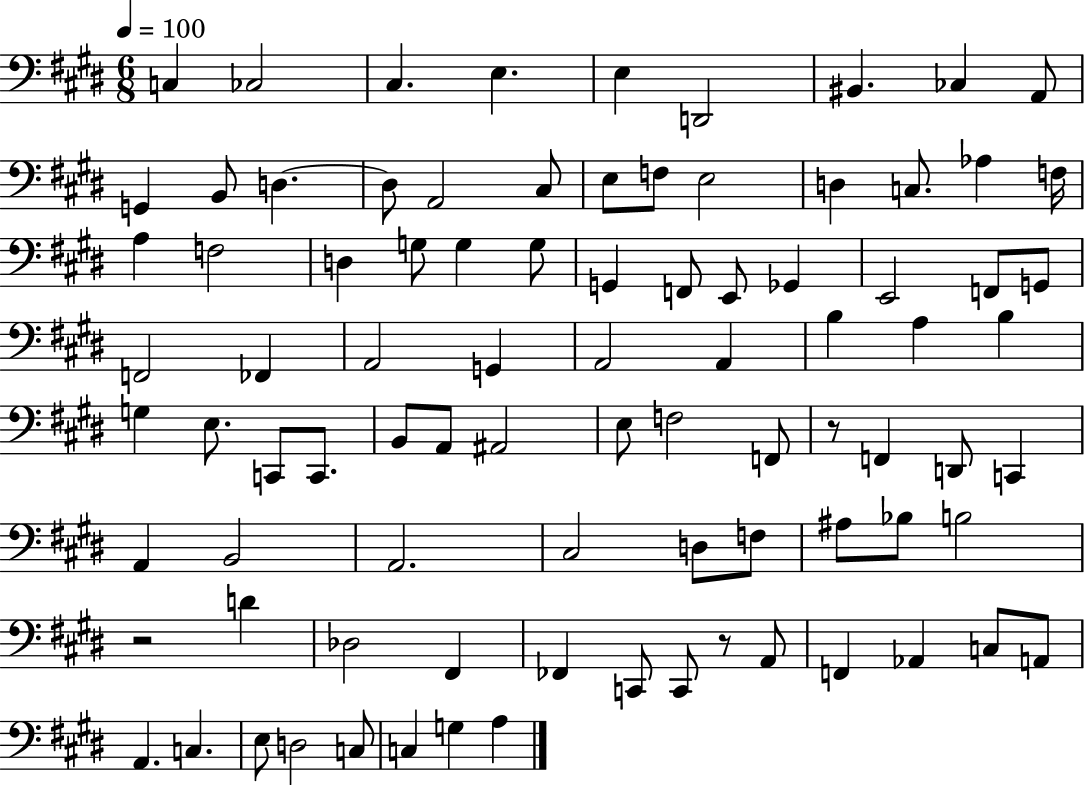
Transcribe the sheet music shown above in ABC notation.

X:1
T:
M:6/8
L:1/8
Q:1/4=100
K:E clef=bass
=C,2 _C,4 | C,3 E,3 | E,2 =D,,4 | ^B,,3 _C,2 A,, |
=G,,2 B,, =D,3- | =D, A,,4 C, | E, =F, E,4 | =D,2 =C,3/2 _A,2 =F,/2 |
A,2 =F,4 | =D,2 =G, =G,2 =G, | =G,,2 =F,, E,, _G,,2 | E,,4 =F,, =G,, |
=F,,4 _F,,2 | A,,4 =G,,2 | A,,4 A,,2 | B,2 A,2 B,2 |
=G,2 E,3/2 =C,, =C,,3/2 | B,, A,, ^A,,4 | E, =F,4 =F,, | z =F,,2 =D,, =C,,2 |
A,,2 B,,4 | A,,6 | C,4 =D, =F, | ^A, _B, =B,4 |
z4 =D2 | _D,4 F,,2 | _F,,2 =C,, =C,, z A,, | =F,,2 _A,,2 =C, =A,, |
A,,3 =C,3 | E, =D,4 =C, | =C,2 =G,2 A,2 |]